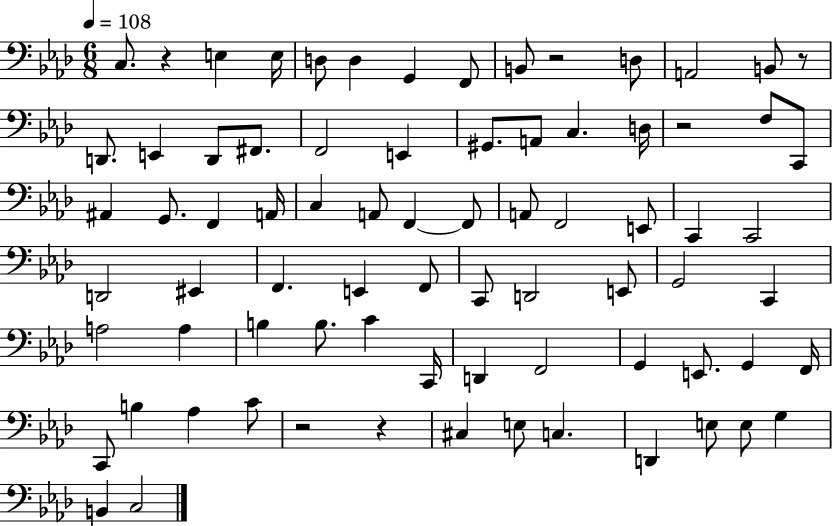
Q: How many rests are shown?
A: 6